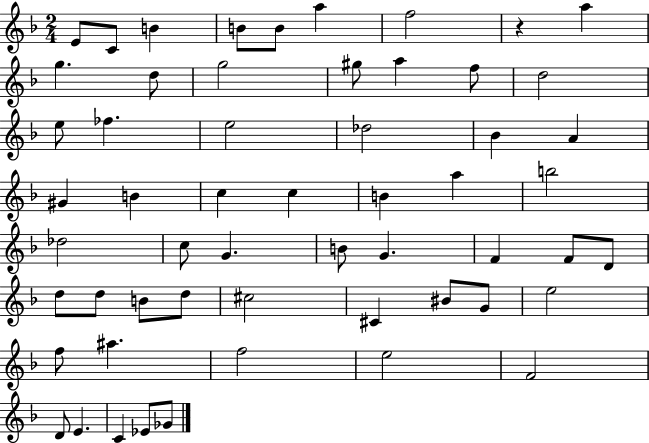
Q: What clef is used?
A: treble